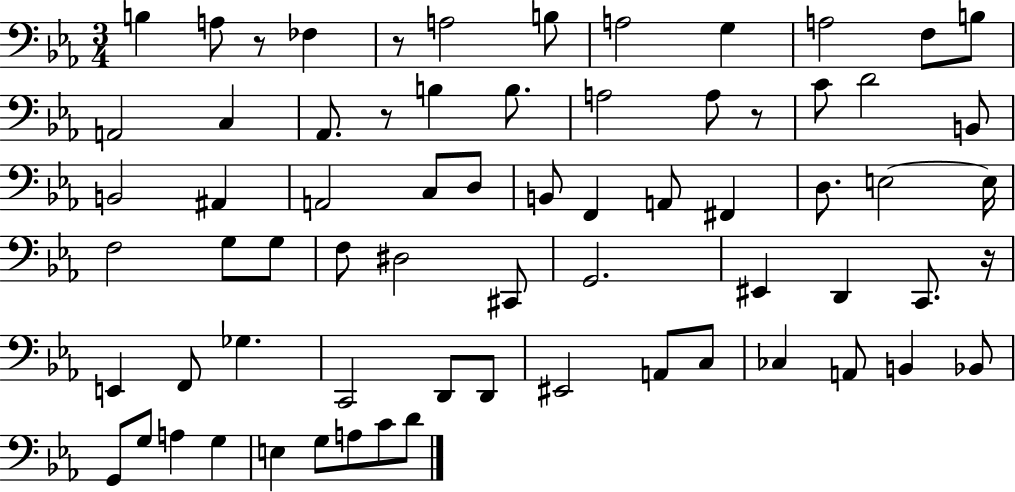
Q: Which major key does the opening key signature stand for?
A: Eb major